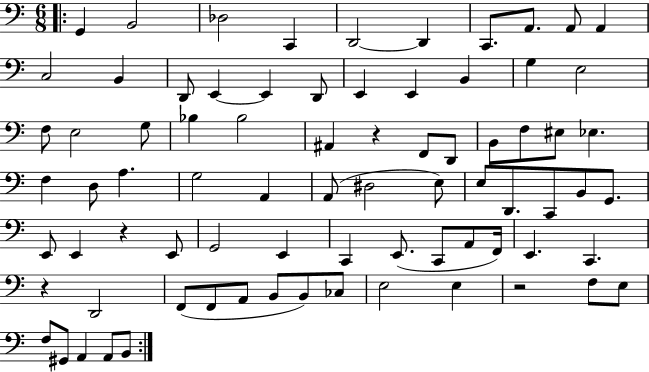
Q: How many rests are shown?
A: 4